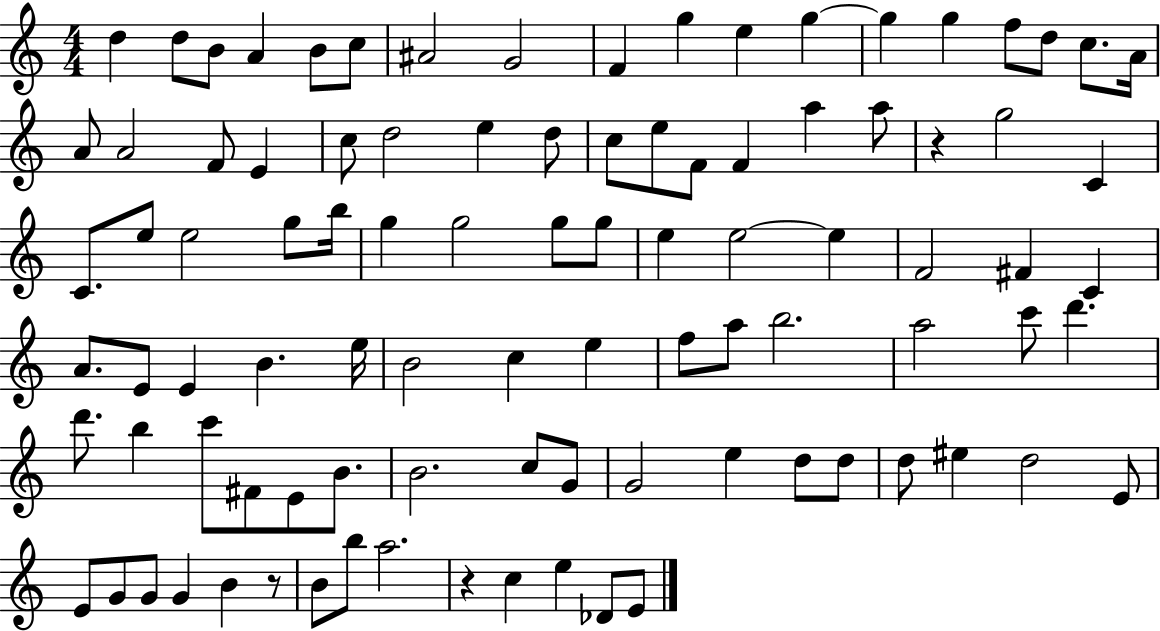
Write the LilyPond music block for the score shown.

{
  \clef treble
  \numericTimeSignature
  \time 4/4
  \key c \major
  d''4 d''8 b'8 a'4 b'8 c''8 | ais'2 g'2 | f'4 g''4 e''4 g''4~ | g''4 g''4 f''8 d''8 c''8. a'16 | \break a'8 a'2 f'8 e'4 | c''8 d''2 e''4 d''8 | c''8 e''8 f'8 f'4 a''4 a''8 | r4 g''2 c'4 | \break c'8. e''8 e''2 g''8 b''16 | g''4 g''2 g''8 g''8 | e''4 e''2~ e''4 | f'2 fis'4 c'4 | \break a'8. e'8 e'4 b'4. e''16 | b'2 c''4 e''4 | f''8 a''8 b''2. | a''2 c'''8 d'''4. | \break d'''8. b''4 c'''8 fis'8 e'8 b'8. | b'2. c''8 g'8 | g'2 e''4 d''8 d''8 | d''8 eis''4 d''2 e'8 | \break e'8 g'8 g'8 g'4 b'4 r8 | b'8 b''8 a''2. | r4 c''4 e''4 des'8 e'8 | \bar "|."
}